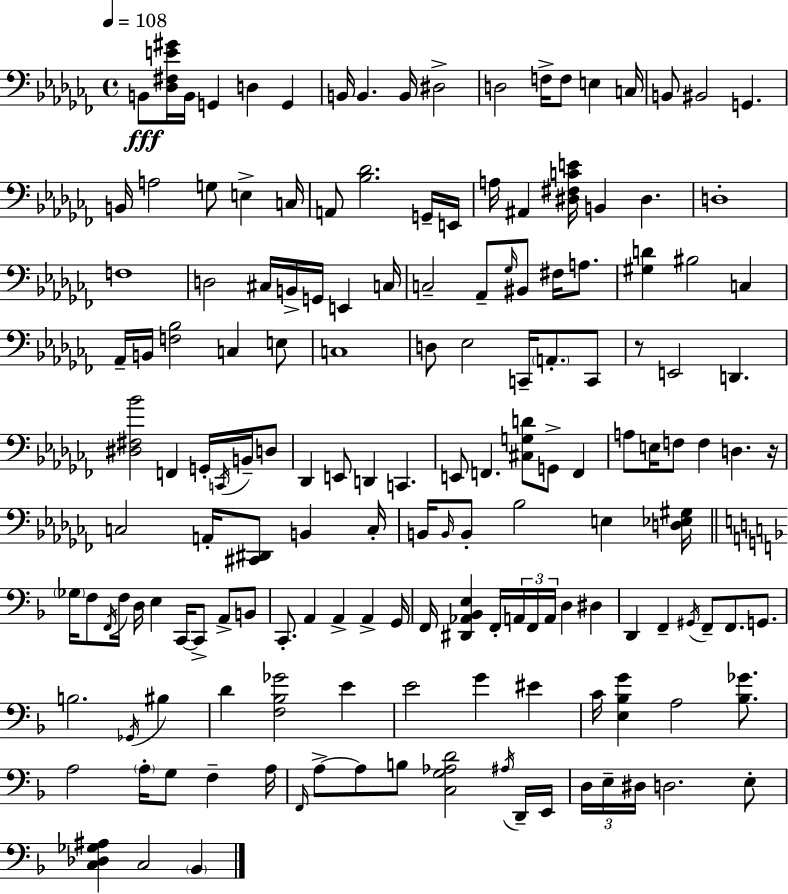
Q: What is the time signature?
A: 4/4